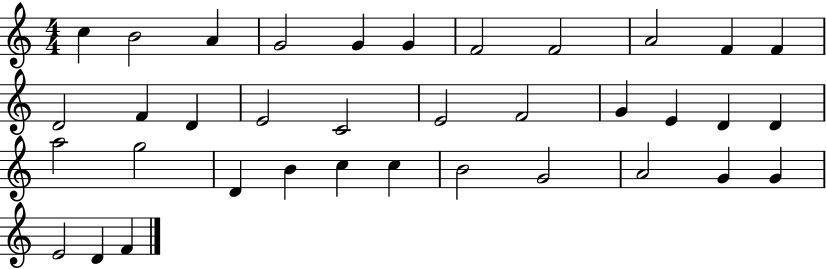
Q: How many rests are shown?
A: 0